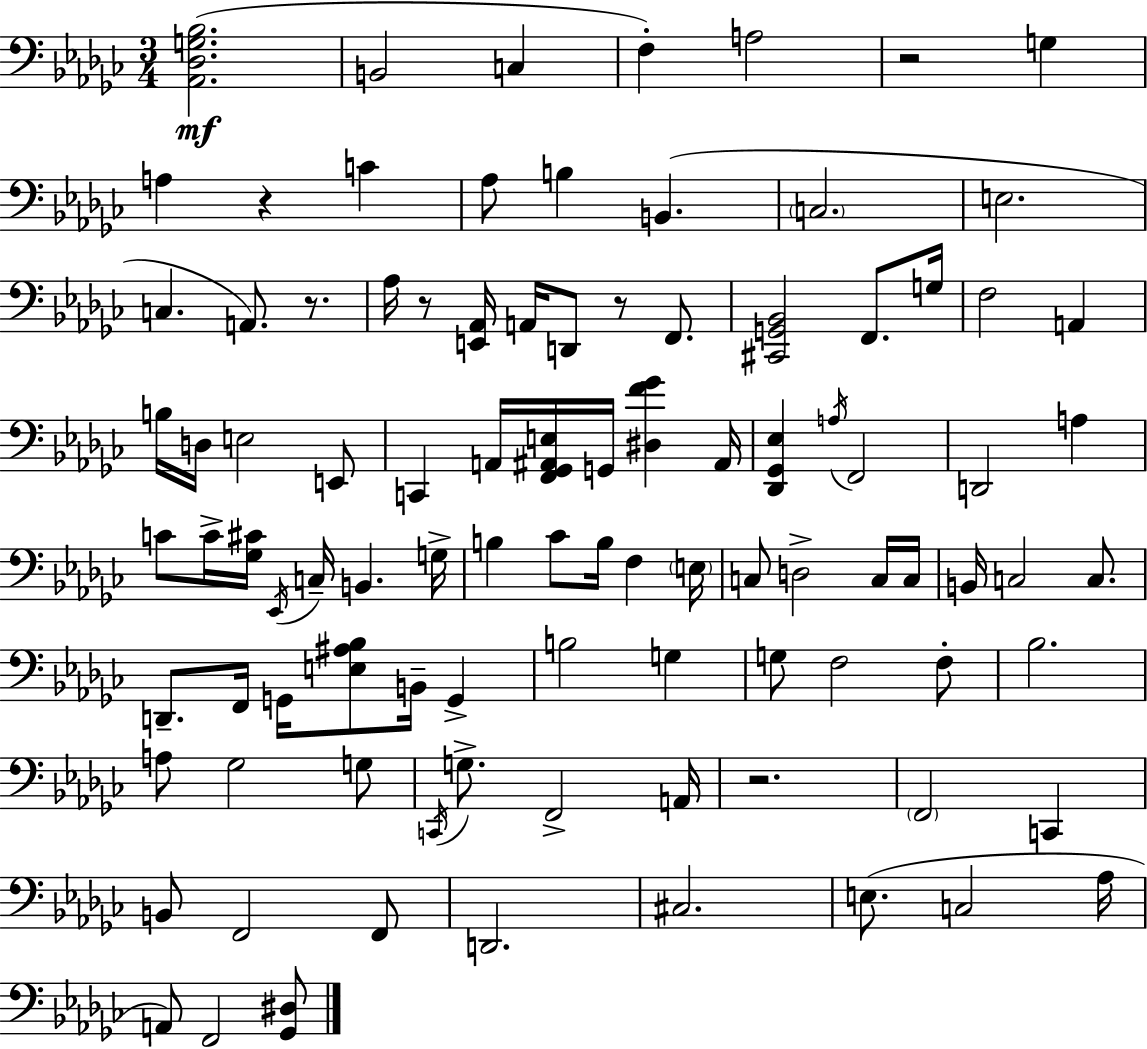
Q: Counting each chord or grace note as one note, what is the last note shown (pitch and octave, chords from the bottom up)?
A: [Gb2,D#3]